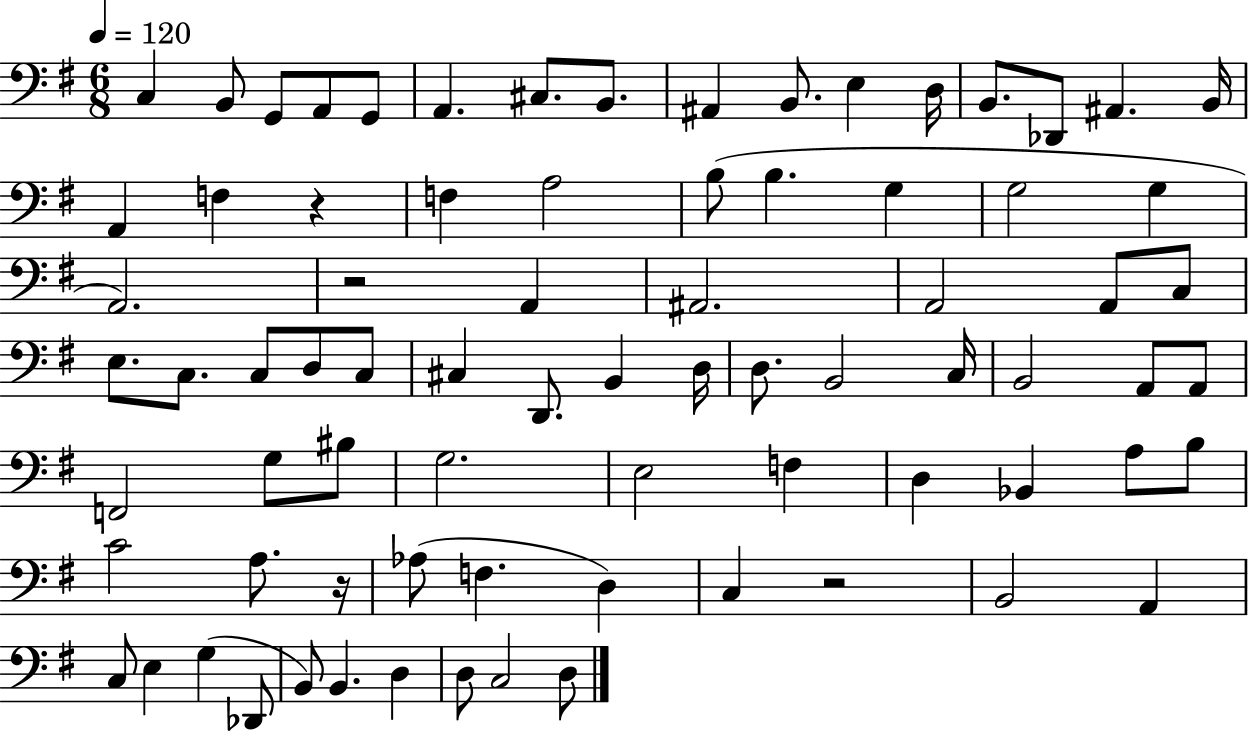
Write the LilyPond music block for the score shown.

{
  \clef bass
  \numericTimeSignature
  \time 6/8
  \key g \major
  \tempo 4 = 120
  c4 b,8 g,8 a,8 g,8 | a,4. cis8. b,8. | ais,4 b,8. e4 d16 | b,8. des,8 ais,4. b,16 | \break a,4 f4 r4 | f4 a2 | b8( b4. g4 | g2 g4 | \break a,2.) | r2 a,4 | ais,2. | a,2 a,8 c8 | \break e8. c8. c8 d8 c8 | cis4 d,8. b,4 d16 | d8. b,2 c16 | b,2 a,8 a,8 | \break f,2 g8 bis8 | g2. | e2 f4 | d4 bes,4 a8 b8 | \break c'2 a8. r16 | aes8( f4. d4) | c4 r2 | b,2 a,4 | \break c8 e4 g4( des,8 | b,8) b,4. d4 | d8 c2 d8 | \bar "|."
}